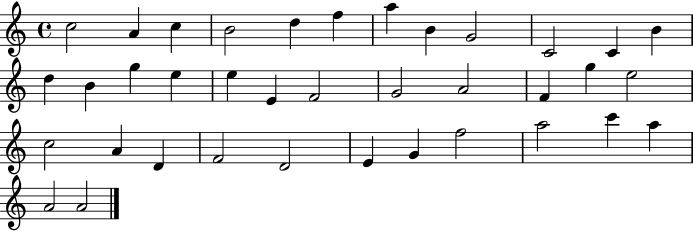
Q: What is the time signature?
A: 4/4